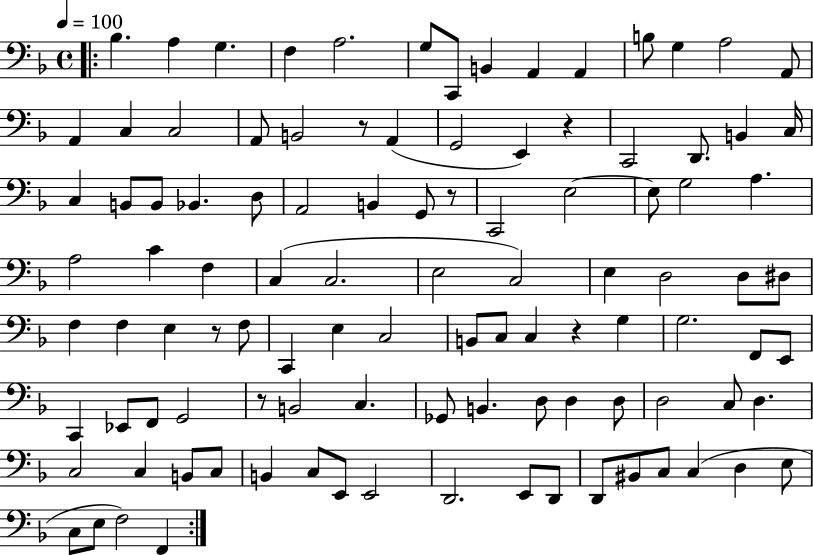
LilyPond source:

{
  \clef bass
  \time 4/4
  \defaultTimeSignature
  \key f \major
  \tempo 4 = 100
  \repeat volta 2 { \bar ".|:" bes4. a4 g4. | f4 a2. | g8 c,8 b,4 a,4 a,4 | b8 g4 a2 a,8 | \break a,4 c4 c2 | a,8 b,2 r8 a,4( | g,2 e,4) r4 | c,2 d,8. b,4 c16 | \break c4 b,8 b,8 bes,4. d8 | a,2 b,4 g,8 r8 | c,2 e2~ | e8 g2 a4. | \break a2 c'4 f4 | c4( c2. | e2 c2) | e4 d2 d8 dis8 | \break f4 f4 e4 r8 f8 | c,4 e4 c2 | b,8 c8 c4 r4 g4 | g2. f,8 e,8 | \break c,4 ees,8 f,8 g,2 | r8 b,2 c4. | ges,8 b,4. d8 d4 d8 | d2 c8 d4. | \break c2 c4 b,8 c8 | b,4 c8 e,8 e,2 | d,2. e,8 d,8 | d,8 bis,8 c8 c4( d4 e8 | \break c8 e8 f2) f,4 | }
}